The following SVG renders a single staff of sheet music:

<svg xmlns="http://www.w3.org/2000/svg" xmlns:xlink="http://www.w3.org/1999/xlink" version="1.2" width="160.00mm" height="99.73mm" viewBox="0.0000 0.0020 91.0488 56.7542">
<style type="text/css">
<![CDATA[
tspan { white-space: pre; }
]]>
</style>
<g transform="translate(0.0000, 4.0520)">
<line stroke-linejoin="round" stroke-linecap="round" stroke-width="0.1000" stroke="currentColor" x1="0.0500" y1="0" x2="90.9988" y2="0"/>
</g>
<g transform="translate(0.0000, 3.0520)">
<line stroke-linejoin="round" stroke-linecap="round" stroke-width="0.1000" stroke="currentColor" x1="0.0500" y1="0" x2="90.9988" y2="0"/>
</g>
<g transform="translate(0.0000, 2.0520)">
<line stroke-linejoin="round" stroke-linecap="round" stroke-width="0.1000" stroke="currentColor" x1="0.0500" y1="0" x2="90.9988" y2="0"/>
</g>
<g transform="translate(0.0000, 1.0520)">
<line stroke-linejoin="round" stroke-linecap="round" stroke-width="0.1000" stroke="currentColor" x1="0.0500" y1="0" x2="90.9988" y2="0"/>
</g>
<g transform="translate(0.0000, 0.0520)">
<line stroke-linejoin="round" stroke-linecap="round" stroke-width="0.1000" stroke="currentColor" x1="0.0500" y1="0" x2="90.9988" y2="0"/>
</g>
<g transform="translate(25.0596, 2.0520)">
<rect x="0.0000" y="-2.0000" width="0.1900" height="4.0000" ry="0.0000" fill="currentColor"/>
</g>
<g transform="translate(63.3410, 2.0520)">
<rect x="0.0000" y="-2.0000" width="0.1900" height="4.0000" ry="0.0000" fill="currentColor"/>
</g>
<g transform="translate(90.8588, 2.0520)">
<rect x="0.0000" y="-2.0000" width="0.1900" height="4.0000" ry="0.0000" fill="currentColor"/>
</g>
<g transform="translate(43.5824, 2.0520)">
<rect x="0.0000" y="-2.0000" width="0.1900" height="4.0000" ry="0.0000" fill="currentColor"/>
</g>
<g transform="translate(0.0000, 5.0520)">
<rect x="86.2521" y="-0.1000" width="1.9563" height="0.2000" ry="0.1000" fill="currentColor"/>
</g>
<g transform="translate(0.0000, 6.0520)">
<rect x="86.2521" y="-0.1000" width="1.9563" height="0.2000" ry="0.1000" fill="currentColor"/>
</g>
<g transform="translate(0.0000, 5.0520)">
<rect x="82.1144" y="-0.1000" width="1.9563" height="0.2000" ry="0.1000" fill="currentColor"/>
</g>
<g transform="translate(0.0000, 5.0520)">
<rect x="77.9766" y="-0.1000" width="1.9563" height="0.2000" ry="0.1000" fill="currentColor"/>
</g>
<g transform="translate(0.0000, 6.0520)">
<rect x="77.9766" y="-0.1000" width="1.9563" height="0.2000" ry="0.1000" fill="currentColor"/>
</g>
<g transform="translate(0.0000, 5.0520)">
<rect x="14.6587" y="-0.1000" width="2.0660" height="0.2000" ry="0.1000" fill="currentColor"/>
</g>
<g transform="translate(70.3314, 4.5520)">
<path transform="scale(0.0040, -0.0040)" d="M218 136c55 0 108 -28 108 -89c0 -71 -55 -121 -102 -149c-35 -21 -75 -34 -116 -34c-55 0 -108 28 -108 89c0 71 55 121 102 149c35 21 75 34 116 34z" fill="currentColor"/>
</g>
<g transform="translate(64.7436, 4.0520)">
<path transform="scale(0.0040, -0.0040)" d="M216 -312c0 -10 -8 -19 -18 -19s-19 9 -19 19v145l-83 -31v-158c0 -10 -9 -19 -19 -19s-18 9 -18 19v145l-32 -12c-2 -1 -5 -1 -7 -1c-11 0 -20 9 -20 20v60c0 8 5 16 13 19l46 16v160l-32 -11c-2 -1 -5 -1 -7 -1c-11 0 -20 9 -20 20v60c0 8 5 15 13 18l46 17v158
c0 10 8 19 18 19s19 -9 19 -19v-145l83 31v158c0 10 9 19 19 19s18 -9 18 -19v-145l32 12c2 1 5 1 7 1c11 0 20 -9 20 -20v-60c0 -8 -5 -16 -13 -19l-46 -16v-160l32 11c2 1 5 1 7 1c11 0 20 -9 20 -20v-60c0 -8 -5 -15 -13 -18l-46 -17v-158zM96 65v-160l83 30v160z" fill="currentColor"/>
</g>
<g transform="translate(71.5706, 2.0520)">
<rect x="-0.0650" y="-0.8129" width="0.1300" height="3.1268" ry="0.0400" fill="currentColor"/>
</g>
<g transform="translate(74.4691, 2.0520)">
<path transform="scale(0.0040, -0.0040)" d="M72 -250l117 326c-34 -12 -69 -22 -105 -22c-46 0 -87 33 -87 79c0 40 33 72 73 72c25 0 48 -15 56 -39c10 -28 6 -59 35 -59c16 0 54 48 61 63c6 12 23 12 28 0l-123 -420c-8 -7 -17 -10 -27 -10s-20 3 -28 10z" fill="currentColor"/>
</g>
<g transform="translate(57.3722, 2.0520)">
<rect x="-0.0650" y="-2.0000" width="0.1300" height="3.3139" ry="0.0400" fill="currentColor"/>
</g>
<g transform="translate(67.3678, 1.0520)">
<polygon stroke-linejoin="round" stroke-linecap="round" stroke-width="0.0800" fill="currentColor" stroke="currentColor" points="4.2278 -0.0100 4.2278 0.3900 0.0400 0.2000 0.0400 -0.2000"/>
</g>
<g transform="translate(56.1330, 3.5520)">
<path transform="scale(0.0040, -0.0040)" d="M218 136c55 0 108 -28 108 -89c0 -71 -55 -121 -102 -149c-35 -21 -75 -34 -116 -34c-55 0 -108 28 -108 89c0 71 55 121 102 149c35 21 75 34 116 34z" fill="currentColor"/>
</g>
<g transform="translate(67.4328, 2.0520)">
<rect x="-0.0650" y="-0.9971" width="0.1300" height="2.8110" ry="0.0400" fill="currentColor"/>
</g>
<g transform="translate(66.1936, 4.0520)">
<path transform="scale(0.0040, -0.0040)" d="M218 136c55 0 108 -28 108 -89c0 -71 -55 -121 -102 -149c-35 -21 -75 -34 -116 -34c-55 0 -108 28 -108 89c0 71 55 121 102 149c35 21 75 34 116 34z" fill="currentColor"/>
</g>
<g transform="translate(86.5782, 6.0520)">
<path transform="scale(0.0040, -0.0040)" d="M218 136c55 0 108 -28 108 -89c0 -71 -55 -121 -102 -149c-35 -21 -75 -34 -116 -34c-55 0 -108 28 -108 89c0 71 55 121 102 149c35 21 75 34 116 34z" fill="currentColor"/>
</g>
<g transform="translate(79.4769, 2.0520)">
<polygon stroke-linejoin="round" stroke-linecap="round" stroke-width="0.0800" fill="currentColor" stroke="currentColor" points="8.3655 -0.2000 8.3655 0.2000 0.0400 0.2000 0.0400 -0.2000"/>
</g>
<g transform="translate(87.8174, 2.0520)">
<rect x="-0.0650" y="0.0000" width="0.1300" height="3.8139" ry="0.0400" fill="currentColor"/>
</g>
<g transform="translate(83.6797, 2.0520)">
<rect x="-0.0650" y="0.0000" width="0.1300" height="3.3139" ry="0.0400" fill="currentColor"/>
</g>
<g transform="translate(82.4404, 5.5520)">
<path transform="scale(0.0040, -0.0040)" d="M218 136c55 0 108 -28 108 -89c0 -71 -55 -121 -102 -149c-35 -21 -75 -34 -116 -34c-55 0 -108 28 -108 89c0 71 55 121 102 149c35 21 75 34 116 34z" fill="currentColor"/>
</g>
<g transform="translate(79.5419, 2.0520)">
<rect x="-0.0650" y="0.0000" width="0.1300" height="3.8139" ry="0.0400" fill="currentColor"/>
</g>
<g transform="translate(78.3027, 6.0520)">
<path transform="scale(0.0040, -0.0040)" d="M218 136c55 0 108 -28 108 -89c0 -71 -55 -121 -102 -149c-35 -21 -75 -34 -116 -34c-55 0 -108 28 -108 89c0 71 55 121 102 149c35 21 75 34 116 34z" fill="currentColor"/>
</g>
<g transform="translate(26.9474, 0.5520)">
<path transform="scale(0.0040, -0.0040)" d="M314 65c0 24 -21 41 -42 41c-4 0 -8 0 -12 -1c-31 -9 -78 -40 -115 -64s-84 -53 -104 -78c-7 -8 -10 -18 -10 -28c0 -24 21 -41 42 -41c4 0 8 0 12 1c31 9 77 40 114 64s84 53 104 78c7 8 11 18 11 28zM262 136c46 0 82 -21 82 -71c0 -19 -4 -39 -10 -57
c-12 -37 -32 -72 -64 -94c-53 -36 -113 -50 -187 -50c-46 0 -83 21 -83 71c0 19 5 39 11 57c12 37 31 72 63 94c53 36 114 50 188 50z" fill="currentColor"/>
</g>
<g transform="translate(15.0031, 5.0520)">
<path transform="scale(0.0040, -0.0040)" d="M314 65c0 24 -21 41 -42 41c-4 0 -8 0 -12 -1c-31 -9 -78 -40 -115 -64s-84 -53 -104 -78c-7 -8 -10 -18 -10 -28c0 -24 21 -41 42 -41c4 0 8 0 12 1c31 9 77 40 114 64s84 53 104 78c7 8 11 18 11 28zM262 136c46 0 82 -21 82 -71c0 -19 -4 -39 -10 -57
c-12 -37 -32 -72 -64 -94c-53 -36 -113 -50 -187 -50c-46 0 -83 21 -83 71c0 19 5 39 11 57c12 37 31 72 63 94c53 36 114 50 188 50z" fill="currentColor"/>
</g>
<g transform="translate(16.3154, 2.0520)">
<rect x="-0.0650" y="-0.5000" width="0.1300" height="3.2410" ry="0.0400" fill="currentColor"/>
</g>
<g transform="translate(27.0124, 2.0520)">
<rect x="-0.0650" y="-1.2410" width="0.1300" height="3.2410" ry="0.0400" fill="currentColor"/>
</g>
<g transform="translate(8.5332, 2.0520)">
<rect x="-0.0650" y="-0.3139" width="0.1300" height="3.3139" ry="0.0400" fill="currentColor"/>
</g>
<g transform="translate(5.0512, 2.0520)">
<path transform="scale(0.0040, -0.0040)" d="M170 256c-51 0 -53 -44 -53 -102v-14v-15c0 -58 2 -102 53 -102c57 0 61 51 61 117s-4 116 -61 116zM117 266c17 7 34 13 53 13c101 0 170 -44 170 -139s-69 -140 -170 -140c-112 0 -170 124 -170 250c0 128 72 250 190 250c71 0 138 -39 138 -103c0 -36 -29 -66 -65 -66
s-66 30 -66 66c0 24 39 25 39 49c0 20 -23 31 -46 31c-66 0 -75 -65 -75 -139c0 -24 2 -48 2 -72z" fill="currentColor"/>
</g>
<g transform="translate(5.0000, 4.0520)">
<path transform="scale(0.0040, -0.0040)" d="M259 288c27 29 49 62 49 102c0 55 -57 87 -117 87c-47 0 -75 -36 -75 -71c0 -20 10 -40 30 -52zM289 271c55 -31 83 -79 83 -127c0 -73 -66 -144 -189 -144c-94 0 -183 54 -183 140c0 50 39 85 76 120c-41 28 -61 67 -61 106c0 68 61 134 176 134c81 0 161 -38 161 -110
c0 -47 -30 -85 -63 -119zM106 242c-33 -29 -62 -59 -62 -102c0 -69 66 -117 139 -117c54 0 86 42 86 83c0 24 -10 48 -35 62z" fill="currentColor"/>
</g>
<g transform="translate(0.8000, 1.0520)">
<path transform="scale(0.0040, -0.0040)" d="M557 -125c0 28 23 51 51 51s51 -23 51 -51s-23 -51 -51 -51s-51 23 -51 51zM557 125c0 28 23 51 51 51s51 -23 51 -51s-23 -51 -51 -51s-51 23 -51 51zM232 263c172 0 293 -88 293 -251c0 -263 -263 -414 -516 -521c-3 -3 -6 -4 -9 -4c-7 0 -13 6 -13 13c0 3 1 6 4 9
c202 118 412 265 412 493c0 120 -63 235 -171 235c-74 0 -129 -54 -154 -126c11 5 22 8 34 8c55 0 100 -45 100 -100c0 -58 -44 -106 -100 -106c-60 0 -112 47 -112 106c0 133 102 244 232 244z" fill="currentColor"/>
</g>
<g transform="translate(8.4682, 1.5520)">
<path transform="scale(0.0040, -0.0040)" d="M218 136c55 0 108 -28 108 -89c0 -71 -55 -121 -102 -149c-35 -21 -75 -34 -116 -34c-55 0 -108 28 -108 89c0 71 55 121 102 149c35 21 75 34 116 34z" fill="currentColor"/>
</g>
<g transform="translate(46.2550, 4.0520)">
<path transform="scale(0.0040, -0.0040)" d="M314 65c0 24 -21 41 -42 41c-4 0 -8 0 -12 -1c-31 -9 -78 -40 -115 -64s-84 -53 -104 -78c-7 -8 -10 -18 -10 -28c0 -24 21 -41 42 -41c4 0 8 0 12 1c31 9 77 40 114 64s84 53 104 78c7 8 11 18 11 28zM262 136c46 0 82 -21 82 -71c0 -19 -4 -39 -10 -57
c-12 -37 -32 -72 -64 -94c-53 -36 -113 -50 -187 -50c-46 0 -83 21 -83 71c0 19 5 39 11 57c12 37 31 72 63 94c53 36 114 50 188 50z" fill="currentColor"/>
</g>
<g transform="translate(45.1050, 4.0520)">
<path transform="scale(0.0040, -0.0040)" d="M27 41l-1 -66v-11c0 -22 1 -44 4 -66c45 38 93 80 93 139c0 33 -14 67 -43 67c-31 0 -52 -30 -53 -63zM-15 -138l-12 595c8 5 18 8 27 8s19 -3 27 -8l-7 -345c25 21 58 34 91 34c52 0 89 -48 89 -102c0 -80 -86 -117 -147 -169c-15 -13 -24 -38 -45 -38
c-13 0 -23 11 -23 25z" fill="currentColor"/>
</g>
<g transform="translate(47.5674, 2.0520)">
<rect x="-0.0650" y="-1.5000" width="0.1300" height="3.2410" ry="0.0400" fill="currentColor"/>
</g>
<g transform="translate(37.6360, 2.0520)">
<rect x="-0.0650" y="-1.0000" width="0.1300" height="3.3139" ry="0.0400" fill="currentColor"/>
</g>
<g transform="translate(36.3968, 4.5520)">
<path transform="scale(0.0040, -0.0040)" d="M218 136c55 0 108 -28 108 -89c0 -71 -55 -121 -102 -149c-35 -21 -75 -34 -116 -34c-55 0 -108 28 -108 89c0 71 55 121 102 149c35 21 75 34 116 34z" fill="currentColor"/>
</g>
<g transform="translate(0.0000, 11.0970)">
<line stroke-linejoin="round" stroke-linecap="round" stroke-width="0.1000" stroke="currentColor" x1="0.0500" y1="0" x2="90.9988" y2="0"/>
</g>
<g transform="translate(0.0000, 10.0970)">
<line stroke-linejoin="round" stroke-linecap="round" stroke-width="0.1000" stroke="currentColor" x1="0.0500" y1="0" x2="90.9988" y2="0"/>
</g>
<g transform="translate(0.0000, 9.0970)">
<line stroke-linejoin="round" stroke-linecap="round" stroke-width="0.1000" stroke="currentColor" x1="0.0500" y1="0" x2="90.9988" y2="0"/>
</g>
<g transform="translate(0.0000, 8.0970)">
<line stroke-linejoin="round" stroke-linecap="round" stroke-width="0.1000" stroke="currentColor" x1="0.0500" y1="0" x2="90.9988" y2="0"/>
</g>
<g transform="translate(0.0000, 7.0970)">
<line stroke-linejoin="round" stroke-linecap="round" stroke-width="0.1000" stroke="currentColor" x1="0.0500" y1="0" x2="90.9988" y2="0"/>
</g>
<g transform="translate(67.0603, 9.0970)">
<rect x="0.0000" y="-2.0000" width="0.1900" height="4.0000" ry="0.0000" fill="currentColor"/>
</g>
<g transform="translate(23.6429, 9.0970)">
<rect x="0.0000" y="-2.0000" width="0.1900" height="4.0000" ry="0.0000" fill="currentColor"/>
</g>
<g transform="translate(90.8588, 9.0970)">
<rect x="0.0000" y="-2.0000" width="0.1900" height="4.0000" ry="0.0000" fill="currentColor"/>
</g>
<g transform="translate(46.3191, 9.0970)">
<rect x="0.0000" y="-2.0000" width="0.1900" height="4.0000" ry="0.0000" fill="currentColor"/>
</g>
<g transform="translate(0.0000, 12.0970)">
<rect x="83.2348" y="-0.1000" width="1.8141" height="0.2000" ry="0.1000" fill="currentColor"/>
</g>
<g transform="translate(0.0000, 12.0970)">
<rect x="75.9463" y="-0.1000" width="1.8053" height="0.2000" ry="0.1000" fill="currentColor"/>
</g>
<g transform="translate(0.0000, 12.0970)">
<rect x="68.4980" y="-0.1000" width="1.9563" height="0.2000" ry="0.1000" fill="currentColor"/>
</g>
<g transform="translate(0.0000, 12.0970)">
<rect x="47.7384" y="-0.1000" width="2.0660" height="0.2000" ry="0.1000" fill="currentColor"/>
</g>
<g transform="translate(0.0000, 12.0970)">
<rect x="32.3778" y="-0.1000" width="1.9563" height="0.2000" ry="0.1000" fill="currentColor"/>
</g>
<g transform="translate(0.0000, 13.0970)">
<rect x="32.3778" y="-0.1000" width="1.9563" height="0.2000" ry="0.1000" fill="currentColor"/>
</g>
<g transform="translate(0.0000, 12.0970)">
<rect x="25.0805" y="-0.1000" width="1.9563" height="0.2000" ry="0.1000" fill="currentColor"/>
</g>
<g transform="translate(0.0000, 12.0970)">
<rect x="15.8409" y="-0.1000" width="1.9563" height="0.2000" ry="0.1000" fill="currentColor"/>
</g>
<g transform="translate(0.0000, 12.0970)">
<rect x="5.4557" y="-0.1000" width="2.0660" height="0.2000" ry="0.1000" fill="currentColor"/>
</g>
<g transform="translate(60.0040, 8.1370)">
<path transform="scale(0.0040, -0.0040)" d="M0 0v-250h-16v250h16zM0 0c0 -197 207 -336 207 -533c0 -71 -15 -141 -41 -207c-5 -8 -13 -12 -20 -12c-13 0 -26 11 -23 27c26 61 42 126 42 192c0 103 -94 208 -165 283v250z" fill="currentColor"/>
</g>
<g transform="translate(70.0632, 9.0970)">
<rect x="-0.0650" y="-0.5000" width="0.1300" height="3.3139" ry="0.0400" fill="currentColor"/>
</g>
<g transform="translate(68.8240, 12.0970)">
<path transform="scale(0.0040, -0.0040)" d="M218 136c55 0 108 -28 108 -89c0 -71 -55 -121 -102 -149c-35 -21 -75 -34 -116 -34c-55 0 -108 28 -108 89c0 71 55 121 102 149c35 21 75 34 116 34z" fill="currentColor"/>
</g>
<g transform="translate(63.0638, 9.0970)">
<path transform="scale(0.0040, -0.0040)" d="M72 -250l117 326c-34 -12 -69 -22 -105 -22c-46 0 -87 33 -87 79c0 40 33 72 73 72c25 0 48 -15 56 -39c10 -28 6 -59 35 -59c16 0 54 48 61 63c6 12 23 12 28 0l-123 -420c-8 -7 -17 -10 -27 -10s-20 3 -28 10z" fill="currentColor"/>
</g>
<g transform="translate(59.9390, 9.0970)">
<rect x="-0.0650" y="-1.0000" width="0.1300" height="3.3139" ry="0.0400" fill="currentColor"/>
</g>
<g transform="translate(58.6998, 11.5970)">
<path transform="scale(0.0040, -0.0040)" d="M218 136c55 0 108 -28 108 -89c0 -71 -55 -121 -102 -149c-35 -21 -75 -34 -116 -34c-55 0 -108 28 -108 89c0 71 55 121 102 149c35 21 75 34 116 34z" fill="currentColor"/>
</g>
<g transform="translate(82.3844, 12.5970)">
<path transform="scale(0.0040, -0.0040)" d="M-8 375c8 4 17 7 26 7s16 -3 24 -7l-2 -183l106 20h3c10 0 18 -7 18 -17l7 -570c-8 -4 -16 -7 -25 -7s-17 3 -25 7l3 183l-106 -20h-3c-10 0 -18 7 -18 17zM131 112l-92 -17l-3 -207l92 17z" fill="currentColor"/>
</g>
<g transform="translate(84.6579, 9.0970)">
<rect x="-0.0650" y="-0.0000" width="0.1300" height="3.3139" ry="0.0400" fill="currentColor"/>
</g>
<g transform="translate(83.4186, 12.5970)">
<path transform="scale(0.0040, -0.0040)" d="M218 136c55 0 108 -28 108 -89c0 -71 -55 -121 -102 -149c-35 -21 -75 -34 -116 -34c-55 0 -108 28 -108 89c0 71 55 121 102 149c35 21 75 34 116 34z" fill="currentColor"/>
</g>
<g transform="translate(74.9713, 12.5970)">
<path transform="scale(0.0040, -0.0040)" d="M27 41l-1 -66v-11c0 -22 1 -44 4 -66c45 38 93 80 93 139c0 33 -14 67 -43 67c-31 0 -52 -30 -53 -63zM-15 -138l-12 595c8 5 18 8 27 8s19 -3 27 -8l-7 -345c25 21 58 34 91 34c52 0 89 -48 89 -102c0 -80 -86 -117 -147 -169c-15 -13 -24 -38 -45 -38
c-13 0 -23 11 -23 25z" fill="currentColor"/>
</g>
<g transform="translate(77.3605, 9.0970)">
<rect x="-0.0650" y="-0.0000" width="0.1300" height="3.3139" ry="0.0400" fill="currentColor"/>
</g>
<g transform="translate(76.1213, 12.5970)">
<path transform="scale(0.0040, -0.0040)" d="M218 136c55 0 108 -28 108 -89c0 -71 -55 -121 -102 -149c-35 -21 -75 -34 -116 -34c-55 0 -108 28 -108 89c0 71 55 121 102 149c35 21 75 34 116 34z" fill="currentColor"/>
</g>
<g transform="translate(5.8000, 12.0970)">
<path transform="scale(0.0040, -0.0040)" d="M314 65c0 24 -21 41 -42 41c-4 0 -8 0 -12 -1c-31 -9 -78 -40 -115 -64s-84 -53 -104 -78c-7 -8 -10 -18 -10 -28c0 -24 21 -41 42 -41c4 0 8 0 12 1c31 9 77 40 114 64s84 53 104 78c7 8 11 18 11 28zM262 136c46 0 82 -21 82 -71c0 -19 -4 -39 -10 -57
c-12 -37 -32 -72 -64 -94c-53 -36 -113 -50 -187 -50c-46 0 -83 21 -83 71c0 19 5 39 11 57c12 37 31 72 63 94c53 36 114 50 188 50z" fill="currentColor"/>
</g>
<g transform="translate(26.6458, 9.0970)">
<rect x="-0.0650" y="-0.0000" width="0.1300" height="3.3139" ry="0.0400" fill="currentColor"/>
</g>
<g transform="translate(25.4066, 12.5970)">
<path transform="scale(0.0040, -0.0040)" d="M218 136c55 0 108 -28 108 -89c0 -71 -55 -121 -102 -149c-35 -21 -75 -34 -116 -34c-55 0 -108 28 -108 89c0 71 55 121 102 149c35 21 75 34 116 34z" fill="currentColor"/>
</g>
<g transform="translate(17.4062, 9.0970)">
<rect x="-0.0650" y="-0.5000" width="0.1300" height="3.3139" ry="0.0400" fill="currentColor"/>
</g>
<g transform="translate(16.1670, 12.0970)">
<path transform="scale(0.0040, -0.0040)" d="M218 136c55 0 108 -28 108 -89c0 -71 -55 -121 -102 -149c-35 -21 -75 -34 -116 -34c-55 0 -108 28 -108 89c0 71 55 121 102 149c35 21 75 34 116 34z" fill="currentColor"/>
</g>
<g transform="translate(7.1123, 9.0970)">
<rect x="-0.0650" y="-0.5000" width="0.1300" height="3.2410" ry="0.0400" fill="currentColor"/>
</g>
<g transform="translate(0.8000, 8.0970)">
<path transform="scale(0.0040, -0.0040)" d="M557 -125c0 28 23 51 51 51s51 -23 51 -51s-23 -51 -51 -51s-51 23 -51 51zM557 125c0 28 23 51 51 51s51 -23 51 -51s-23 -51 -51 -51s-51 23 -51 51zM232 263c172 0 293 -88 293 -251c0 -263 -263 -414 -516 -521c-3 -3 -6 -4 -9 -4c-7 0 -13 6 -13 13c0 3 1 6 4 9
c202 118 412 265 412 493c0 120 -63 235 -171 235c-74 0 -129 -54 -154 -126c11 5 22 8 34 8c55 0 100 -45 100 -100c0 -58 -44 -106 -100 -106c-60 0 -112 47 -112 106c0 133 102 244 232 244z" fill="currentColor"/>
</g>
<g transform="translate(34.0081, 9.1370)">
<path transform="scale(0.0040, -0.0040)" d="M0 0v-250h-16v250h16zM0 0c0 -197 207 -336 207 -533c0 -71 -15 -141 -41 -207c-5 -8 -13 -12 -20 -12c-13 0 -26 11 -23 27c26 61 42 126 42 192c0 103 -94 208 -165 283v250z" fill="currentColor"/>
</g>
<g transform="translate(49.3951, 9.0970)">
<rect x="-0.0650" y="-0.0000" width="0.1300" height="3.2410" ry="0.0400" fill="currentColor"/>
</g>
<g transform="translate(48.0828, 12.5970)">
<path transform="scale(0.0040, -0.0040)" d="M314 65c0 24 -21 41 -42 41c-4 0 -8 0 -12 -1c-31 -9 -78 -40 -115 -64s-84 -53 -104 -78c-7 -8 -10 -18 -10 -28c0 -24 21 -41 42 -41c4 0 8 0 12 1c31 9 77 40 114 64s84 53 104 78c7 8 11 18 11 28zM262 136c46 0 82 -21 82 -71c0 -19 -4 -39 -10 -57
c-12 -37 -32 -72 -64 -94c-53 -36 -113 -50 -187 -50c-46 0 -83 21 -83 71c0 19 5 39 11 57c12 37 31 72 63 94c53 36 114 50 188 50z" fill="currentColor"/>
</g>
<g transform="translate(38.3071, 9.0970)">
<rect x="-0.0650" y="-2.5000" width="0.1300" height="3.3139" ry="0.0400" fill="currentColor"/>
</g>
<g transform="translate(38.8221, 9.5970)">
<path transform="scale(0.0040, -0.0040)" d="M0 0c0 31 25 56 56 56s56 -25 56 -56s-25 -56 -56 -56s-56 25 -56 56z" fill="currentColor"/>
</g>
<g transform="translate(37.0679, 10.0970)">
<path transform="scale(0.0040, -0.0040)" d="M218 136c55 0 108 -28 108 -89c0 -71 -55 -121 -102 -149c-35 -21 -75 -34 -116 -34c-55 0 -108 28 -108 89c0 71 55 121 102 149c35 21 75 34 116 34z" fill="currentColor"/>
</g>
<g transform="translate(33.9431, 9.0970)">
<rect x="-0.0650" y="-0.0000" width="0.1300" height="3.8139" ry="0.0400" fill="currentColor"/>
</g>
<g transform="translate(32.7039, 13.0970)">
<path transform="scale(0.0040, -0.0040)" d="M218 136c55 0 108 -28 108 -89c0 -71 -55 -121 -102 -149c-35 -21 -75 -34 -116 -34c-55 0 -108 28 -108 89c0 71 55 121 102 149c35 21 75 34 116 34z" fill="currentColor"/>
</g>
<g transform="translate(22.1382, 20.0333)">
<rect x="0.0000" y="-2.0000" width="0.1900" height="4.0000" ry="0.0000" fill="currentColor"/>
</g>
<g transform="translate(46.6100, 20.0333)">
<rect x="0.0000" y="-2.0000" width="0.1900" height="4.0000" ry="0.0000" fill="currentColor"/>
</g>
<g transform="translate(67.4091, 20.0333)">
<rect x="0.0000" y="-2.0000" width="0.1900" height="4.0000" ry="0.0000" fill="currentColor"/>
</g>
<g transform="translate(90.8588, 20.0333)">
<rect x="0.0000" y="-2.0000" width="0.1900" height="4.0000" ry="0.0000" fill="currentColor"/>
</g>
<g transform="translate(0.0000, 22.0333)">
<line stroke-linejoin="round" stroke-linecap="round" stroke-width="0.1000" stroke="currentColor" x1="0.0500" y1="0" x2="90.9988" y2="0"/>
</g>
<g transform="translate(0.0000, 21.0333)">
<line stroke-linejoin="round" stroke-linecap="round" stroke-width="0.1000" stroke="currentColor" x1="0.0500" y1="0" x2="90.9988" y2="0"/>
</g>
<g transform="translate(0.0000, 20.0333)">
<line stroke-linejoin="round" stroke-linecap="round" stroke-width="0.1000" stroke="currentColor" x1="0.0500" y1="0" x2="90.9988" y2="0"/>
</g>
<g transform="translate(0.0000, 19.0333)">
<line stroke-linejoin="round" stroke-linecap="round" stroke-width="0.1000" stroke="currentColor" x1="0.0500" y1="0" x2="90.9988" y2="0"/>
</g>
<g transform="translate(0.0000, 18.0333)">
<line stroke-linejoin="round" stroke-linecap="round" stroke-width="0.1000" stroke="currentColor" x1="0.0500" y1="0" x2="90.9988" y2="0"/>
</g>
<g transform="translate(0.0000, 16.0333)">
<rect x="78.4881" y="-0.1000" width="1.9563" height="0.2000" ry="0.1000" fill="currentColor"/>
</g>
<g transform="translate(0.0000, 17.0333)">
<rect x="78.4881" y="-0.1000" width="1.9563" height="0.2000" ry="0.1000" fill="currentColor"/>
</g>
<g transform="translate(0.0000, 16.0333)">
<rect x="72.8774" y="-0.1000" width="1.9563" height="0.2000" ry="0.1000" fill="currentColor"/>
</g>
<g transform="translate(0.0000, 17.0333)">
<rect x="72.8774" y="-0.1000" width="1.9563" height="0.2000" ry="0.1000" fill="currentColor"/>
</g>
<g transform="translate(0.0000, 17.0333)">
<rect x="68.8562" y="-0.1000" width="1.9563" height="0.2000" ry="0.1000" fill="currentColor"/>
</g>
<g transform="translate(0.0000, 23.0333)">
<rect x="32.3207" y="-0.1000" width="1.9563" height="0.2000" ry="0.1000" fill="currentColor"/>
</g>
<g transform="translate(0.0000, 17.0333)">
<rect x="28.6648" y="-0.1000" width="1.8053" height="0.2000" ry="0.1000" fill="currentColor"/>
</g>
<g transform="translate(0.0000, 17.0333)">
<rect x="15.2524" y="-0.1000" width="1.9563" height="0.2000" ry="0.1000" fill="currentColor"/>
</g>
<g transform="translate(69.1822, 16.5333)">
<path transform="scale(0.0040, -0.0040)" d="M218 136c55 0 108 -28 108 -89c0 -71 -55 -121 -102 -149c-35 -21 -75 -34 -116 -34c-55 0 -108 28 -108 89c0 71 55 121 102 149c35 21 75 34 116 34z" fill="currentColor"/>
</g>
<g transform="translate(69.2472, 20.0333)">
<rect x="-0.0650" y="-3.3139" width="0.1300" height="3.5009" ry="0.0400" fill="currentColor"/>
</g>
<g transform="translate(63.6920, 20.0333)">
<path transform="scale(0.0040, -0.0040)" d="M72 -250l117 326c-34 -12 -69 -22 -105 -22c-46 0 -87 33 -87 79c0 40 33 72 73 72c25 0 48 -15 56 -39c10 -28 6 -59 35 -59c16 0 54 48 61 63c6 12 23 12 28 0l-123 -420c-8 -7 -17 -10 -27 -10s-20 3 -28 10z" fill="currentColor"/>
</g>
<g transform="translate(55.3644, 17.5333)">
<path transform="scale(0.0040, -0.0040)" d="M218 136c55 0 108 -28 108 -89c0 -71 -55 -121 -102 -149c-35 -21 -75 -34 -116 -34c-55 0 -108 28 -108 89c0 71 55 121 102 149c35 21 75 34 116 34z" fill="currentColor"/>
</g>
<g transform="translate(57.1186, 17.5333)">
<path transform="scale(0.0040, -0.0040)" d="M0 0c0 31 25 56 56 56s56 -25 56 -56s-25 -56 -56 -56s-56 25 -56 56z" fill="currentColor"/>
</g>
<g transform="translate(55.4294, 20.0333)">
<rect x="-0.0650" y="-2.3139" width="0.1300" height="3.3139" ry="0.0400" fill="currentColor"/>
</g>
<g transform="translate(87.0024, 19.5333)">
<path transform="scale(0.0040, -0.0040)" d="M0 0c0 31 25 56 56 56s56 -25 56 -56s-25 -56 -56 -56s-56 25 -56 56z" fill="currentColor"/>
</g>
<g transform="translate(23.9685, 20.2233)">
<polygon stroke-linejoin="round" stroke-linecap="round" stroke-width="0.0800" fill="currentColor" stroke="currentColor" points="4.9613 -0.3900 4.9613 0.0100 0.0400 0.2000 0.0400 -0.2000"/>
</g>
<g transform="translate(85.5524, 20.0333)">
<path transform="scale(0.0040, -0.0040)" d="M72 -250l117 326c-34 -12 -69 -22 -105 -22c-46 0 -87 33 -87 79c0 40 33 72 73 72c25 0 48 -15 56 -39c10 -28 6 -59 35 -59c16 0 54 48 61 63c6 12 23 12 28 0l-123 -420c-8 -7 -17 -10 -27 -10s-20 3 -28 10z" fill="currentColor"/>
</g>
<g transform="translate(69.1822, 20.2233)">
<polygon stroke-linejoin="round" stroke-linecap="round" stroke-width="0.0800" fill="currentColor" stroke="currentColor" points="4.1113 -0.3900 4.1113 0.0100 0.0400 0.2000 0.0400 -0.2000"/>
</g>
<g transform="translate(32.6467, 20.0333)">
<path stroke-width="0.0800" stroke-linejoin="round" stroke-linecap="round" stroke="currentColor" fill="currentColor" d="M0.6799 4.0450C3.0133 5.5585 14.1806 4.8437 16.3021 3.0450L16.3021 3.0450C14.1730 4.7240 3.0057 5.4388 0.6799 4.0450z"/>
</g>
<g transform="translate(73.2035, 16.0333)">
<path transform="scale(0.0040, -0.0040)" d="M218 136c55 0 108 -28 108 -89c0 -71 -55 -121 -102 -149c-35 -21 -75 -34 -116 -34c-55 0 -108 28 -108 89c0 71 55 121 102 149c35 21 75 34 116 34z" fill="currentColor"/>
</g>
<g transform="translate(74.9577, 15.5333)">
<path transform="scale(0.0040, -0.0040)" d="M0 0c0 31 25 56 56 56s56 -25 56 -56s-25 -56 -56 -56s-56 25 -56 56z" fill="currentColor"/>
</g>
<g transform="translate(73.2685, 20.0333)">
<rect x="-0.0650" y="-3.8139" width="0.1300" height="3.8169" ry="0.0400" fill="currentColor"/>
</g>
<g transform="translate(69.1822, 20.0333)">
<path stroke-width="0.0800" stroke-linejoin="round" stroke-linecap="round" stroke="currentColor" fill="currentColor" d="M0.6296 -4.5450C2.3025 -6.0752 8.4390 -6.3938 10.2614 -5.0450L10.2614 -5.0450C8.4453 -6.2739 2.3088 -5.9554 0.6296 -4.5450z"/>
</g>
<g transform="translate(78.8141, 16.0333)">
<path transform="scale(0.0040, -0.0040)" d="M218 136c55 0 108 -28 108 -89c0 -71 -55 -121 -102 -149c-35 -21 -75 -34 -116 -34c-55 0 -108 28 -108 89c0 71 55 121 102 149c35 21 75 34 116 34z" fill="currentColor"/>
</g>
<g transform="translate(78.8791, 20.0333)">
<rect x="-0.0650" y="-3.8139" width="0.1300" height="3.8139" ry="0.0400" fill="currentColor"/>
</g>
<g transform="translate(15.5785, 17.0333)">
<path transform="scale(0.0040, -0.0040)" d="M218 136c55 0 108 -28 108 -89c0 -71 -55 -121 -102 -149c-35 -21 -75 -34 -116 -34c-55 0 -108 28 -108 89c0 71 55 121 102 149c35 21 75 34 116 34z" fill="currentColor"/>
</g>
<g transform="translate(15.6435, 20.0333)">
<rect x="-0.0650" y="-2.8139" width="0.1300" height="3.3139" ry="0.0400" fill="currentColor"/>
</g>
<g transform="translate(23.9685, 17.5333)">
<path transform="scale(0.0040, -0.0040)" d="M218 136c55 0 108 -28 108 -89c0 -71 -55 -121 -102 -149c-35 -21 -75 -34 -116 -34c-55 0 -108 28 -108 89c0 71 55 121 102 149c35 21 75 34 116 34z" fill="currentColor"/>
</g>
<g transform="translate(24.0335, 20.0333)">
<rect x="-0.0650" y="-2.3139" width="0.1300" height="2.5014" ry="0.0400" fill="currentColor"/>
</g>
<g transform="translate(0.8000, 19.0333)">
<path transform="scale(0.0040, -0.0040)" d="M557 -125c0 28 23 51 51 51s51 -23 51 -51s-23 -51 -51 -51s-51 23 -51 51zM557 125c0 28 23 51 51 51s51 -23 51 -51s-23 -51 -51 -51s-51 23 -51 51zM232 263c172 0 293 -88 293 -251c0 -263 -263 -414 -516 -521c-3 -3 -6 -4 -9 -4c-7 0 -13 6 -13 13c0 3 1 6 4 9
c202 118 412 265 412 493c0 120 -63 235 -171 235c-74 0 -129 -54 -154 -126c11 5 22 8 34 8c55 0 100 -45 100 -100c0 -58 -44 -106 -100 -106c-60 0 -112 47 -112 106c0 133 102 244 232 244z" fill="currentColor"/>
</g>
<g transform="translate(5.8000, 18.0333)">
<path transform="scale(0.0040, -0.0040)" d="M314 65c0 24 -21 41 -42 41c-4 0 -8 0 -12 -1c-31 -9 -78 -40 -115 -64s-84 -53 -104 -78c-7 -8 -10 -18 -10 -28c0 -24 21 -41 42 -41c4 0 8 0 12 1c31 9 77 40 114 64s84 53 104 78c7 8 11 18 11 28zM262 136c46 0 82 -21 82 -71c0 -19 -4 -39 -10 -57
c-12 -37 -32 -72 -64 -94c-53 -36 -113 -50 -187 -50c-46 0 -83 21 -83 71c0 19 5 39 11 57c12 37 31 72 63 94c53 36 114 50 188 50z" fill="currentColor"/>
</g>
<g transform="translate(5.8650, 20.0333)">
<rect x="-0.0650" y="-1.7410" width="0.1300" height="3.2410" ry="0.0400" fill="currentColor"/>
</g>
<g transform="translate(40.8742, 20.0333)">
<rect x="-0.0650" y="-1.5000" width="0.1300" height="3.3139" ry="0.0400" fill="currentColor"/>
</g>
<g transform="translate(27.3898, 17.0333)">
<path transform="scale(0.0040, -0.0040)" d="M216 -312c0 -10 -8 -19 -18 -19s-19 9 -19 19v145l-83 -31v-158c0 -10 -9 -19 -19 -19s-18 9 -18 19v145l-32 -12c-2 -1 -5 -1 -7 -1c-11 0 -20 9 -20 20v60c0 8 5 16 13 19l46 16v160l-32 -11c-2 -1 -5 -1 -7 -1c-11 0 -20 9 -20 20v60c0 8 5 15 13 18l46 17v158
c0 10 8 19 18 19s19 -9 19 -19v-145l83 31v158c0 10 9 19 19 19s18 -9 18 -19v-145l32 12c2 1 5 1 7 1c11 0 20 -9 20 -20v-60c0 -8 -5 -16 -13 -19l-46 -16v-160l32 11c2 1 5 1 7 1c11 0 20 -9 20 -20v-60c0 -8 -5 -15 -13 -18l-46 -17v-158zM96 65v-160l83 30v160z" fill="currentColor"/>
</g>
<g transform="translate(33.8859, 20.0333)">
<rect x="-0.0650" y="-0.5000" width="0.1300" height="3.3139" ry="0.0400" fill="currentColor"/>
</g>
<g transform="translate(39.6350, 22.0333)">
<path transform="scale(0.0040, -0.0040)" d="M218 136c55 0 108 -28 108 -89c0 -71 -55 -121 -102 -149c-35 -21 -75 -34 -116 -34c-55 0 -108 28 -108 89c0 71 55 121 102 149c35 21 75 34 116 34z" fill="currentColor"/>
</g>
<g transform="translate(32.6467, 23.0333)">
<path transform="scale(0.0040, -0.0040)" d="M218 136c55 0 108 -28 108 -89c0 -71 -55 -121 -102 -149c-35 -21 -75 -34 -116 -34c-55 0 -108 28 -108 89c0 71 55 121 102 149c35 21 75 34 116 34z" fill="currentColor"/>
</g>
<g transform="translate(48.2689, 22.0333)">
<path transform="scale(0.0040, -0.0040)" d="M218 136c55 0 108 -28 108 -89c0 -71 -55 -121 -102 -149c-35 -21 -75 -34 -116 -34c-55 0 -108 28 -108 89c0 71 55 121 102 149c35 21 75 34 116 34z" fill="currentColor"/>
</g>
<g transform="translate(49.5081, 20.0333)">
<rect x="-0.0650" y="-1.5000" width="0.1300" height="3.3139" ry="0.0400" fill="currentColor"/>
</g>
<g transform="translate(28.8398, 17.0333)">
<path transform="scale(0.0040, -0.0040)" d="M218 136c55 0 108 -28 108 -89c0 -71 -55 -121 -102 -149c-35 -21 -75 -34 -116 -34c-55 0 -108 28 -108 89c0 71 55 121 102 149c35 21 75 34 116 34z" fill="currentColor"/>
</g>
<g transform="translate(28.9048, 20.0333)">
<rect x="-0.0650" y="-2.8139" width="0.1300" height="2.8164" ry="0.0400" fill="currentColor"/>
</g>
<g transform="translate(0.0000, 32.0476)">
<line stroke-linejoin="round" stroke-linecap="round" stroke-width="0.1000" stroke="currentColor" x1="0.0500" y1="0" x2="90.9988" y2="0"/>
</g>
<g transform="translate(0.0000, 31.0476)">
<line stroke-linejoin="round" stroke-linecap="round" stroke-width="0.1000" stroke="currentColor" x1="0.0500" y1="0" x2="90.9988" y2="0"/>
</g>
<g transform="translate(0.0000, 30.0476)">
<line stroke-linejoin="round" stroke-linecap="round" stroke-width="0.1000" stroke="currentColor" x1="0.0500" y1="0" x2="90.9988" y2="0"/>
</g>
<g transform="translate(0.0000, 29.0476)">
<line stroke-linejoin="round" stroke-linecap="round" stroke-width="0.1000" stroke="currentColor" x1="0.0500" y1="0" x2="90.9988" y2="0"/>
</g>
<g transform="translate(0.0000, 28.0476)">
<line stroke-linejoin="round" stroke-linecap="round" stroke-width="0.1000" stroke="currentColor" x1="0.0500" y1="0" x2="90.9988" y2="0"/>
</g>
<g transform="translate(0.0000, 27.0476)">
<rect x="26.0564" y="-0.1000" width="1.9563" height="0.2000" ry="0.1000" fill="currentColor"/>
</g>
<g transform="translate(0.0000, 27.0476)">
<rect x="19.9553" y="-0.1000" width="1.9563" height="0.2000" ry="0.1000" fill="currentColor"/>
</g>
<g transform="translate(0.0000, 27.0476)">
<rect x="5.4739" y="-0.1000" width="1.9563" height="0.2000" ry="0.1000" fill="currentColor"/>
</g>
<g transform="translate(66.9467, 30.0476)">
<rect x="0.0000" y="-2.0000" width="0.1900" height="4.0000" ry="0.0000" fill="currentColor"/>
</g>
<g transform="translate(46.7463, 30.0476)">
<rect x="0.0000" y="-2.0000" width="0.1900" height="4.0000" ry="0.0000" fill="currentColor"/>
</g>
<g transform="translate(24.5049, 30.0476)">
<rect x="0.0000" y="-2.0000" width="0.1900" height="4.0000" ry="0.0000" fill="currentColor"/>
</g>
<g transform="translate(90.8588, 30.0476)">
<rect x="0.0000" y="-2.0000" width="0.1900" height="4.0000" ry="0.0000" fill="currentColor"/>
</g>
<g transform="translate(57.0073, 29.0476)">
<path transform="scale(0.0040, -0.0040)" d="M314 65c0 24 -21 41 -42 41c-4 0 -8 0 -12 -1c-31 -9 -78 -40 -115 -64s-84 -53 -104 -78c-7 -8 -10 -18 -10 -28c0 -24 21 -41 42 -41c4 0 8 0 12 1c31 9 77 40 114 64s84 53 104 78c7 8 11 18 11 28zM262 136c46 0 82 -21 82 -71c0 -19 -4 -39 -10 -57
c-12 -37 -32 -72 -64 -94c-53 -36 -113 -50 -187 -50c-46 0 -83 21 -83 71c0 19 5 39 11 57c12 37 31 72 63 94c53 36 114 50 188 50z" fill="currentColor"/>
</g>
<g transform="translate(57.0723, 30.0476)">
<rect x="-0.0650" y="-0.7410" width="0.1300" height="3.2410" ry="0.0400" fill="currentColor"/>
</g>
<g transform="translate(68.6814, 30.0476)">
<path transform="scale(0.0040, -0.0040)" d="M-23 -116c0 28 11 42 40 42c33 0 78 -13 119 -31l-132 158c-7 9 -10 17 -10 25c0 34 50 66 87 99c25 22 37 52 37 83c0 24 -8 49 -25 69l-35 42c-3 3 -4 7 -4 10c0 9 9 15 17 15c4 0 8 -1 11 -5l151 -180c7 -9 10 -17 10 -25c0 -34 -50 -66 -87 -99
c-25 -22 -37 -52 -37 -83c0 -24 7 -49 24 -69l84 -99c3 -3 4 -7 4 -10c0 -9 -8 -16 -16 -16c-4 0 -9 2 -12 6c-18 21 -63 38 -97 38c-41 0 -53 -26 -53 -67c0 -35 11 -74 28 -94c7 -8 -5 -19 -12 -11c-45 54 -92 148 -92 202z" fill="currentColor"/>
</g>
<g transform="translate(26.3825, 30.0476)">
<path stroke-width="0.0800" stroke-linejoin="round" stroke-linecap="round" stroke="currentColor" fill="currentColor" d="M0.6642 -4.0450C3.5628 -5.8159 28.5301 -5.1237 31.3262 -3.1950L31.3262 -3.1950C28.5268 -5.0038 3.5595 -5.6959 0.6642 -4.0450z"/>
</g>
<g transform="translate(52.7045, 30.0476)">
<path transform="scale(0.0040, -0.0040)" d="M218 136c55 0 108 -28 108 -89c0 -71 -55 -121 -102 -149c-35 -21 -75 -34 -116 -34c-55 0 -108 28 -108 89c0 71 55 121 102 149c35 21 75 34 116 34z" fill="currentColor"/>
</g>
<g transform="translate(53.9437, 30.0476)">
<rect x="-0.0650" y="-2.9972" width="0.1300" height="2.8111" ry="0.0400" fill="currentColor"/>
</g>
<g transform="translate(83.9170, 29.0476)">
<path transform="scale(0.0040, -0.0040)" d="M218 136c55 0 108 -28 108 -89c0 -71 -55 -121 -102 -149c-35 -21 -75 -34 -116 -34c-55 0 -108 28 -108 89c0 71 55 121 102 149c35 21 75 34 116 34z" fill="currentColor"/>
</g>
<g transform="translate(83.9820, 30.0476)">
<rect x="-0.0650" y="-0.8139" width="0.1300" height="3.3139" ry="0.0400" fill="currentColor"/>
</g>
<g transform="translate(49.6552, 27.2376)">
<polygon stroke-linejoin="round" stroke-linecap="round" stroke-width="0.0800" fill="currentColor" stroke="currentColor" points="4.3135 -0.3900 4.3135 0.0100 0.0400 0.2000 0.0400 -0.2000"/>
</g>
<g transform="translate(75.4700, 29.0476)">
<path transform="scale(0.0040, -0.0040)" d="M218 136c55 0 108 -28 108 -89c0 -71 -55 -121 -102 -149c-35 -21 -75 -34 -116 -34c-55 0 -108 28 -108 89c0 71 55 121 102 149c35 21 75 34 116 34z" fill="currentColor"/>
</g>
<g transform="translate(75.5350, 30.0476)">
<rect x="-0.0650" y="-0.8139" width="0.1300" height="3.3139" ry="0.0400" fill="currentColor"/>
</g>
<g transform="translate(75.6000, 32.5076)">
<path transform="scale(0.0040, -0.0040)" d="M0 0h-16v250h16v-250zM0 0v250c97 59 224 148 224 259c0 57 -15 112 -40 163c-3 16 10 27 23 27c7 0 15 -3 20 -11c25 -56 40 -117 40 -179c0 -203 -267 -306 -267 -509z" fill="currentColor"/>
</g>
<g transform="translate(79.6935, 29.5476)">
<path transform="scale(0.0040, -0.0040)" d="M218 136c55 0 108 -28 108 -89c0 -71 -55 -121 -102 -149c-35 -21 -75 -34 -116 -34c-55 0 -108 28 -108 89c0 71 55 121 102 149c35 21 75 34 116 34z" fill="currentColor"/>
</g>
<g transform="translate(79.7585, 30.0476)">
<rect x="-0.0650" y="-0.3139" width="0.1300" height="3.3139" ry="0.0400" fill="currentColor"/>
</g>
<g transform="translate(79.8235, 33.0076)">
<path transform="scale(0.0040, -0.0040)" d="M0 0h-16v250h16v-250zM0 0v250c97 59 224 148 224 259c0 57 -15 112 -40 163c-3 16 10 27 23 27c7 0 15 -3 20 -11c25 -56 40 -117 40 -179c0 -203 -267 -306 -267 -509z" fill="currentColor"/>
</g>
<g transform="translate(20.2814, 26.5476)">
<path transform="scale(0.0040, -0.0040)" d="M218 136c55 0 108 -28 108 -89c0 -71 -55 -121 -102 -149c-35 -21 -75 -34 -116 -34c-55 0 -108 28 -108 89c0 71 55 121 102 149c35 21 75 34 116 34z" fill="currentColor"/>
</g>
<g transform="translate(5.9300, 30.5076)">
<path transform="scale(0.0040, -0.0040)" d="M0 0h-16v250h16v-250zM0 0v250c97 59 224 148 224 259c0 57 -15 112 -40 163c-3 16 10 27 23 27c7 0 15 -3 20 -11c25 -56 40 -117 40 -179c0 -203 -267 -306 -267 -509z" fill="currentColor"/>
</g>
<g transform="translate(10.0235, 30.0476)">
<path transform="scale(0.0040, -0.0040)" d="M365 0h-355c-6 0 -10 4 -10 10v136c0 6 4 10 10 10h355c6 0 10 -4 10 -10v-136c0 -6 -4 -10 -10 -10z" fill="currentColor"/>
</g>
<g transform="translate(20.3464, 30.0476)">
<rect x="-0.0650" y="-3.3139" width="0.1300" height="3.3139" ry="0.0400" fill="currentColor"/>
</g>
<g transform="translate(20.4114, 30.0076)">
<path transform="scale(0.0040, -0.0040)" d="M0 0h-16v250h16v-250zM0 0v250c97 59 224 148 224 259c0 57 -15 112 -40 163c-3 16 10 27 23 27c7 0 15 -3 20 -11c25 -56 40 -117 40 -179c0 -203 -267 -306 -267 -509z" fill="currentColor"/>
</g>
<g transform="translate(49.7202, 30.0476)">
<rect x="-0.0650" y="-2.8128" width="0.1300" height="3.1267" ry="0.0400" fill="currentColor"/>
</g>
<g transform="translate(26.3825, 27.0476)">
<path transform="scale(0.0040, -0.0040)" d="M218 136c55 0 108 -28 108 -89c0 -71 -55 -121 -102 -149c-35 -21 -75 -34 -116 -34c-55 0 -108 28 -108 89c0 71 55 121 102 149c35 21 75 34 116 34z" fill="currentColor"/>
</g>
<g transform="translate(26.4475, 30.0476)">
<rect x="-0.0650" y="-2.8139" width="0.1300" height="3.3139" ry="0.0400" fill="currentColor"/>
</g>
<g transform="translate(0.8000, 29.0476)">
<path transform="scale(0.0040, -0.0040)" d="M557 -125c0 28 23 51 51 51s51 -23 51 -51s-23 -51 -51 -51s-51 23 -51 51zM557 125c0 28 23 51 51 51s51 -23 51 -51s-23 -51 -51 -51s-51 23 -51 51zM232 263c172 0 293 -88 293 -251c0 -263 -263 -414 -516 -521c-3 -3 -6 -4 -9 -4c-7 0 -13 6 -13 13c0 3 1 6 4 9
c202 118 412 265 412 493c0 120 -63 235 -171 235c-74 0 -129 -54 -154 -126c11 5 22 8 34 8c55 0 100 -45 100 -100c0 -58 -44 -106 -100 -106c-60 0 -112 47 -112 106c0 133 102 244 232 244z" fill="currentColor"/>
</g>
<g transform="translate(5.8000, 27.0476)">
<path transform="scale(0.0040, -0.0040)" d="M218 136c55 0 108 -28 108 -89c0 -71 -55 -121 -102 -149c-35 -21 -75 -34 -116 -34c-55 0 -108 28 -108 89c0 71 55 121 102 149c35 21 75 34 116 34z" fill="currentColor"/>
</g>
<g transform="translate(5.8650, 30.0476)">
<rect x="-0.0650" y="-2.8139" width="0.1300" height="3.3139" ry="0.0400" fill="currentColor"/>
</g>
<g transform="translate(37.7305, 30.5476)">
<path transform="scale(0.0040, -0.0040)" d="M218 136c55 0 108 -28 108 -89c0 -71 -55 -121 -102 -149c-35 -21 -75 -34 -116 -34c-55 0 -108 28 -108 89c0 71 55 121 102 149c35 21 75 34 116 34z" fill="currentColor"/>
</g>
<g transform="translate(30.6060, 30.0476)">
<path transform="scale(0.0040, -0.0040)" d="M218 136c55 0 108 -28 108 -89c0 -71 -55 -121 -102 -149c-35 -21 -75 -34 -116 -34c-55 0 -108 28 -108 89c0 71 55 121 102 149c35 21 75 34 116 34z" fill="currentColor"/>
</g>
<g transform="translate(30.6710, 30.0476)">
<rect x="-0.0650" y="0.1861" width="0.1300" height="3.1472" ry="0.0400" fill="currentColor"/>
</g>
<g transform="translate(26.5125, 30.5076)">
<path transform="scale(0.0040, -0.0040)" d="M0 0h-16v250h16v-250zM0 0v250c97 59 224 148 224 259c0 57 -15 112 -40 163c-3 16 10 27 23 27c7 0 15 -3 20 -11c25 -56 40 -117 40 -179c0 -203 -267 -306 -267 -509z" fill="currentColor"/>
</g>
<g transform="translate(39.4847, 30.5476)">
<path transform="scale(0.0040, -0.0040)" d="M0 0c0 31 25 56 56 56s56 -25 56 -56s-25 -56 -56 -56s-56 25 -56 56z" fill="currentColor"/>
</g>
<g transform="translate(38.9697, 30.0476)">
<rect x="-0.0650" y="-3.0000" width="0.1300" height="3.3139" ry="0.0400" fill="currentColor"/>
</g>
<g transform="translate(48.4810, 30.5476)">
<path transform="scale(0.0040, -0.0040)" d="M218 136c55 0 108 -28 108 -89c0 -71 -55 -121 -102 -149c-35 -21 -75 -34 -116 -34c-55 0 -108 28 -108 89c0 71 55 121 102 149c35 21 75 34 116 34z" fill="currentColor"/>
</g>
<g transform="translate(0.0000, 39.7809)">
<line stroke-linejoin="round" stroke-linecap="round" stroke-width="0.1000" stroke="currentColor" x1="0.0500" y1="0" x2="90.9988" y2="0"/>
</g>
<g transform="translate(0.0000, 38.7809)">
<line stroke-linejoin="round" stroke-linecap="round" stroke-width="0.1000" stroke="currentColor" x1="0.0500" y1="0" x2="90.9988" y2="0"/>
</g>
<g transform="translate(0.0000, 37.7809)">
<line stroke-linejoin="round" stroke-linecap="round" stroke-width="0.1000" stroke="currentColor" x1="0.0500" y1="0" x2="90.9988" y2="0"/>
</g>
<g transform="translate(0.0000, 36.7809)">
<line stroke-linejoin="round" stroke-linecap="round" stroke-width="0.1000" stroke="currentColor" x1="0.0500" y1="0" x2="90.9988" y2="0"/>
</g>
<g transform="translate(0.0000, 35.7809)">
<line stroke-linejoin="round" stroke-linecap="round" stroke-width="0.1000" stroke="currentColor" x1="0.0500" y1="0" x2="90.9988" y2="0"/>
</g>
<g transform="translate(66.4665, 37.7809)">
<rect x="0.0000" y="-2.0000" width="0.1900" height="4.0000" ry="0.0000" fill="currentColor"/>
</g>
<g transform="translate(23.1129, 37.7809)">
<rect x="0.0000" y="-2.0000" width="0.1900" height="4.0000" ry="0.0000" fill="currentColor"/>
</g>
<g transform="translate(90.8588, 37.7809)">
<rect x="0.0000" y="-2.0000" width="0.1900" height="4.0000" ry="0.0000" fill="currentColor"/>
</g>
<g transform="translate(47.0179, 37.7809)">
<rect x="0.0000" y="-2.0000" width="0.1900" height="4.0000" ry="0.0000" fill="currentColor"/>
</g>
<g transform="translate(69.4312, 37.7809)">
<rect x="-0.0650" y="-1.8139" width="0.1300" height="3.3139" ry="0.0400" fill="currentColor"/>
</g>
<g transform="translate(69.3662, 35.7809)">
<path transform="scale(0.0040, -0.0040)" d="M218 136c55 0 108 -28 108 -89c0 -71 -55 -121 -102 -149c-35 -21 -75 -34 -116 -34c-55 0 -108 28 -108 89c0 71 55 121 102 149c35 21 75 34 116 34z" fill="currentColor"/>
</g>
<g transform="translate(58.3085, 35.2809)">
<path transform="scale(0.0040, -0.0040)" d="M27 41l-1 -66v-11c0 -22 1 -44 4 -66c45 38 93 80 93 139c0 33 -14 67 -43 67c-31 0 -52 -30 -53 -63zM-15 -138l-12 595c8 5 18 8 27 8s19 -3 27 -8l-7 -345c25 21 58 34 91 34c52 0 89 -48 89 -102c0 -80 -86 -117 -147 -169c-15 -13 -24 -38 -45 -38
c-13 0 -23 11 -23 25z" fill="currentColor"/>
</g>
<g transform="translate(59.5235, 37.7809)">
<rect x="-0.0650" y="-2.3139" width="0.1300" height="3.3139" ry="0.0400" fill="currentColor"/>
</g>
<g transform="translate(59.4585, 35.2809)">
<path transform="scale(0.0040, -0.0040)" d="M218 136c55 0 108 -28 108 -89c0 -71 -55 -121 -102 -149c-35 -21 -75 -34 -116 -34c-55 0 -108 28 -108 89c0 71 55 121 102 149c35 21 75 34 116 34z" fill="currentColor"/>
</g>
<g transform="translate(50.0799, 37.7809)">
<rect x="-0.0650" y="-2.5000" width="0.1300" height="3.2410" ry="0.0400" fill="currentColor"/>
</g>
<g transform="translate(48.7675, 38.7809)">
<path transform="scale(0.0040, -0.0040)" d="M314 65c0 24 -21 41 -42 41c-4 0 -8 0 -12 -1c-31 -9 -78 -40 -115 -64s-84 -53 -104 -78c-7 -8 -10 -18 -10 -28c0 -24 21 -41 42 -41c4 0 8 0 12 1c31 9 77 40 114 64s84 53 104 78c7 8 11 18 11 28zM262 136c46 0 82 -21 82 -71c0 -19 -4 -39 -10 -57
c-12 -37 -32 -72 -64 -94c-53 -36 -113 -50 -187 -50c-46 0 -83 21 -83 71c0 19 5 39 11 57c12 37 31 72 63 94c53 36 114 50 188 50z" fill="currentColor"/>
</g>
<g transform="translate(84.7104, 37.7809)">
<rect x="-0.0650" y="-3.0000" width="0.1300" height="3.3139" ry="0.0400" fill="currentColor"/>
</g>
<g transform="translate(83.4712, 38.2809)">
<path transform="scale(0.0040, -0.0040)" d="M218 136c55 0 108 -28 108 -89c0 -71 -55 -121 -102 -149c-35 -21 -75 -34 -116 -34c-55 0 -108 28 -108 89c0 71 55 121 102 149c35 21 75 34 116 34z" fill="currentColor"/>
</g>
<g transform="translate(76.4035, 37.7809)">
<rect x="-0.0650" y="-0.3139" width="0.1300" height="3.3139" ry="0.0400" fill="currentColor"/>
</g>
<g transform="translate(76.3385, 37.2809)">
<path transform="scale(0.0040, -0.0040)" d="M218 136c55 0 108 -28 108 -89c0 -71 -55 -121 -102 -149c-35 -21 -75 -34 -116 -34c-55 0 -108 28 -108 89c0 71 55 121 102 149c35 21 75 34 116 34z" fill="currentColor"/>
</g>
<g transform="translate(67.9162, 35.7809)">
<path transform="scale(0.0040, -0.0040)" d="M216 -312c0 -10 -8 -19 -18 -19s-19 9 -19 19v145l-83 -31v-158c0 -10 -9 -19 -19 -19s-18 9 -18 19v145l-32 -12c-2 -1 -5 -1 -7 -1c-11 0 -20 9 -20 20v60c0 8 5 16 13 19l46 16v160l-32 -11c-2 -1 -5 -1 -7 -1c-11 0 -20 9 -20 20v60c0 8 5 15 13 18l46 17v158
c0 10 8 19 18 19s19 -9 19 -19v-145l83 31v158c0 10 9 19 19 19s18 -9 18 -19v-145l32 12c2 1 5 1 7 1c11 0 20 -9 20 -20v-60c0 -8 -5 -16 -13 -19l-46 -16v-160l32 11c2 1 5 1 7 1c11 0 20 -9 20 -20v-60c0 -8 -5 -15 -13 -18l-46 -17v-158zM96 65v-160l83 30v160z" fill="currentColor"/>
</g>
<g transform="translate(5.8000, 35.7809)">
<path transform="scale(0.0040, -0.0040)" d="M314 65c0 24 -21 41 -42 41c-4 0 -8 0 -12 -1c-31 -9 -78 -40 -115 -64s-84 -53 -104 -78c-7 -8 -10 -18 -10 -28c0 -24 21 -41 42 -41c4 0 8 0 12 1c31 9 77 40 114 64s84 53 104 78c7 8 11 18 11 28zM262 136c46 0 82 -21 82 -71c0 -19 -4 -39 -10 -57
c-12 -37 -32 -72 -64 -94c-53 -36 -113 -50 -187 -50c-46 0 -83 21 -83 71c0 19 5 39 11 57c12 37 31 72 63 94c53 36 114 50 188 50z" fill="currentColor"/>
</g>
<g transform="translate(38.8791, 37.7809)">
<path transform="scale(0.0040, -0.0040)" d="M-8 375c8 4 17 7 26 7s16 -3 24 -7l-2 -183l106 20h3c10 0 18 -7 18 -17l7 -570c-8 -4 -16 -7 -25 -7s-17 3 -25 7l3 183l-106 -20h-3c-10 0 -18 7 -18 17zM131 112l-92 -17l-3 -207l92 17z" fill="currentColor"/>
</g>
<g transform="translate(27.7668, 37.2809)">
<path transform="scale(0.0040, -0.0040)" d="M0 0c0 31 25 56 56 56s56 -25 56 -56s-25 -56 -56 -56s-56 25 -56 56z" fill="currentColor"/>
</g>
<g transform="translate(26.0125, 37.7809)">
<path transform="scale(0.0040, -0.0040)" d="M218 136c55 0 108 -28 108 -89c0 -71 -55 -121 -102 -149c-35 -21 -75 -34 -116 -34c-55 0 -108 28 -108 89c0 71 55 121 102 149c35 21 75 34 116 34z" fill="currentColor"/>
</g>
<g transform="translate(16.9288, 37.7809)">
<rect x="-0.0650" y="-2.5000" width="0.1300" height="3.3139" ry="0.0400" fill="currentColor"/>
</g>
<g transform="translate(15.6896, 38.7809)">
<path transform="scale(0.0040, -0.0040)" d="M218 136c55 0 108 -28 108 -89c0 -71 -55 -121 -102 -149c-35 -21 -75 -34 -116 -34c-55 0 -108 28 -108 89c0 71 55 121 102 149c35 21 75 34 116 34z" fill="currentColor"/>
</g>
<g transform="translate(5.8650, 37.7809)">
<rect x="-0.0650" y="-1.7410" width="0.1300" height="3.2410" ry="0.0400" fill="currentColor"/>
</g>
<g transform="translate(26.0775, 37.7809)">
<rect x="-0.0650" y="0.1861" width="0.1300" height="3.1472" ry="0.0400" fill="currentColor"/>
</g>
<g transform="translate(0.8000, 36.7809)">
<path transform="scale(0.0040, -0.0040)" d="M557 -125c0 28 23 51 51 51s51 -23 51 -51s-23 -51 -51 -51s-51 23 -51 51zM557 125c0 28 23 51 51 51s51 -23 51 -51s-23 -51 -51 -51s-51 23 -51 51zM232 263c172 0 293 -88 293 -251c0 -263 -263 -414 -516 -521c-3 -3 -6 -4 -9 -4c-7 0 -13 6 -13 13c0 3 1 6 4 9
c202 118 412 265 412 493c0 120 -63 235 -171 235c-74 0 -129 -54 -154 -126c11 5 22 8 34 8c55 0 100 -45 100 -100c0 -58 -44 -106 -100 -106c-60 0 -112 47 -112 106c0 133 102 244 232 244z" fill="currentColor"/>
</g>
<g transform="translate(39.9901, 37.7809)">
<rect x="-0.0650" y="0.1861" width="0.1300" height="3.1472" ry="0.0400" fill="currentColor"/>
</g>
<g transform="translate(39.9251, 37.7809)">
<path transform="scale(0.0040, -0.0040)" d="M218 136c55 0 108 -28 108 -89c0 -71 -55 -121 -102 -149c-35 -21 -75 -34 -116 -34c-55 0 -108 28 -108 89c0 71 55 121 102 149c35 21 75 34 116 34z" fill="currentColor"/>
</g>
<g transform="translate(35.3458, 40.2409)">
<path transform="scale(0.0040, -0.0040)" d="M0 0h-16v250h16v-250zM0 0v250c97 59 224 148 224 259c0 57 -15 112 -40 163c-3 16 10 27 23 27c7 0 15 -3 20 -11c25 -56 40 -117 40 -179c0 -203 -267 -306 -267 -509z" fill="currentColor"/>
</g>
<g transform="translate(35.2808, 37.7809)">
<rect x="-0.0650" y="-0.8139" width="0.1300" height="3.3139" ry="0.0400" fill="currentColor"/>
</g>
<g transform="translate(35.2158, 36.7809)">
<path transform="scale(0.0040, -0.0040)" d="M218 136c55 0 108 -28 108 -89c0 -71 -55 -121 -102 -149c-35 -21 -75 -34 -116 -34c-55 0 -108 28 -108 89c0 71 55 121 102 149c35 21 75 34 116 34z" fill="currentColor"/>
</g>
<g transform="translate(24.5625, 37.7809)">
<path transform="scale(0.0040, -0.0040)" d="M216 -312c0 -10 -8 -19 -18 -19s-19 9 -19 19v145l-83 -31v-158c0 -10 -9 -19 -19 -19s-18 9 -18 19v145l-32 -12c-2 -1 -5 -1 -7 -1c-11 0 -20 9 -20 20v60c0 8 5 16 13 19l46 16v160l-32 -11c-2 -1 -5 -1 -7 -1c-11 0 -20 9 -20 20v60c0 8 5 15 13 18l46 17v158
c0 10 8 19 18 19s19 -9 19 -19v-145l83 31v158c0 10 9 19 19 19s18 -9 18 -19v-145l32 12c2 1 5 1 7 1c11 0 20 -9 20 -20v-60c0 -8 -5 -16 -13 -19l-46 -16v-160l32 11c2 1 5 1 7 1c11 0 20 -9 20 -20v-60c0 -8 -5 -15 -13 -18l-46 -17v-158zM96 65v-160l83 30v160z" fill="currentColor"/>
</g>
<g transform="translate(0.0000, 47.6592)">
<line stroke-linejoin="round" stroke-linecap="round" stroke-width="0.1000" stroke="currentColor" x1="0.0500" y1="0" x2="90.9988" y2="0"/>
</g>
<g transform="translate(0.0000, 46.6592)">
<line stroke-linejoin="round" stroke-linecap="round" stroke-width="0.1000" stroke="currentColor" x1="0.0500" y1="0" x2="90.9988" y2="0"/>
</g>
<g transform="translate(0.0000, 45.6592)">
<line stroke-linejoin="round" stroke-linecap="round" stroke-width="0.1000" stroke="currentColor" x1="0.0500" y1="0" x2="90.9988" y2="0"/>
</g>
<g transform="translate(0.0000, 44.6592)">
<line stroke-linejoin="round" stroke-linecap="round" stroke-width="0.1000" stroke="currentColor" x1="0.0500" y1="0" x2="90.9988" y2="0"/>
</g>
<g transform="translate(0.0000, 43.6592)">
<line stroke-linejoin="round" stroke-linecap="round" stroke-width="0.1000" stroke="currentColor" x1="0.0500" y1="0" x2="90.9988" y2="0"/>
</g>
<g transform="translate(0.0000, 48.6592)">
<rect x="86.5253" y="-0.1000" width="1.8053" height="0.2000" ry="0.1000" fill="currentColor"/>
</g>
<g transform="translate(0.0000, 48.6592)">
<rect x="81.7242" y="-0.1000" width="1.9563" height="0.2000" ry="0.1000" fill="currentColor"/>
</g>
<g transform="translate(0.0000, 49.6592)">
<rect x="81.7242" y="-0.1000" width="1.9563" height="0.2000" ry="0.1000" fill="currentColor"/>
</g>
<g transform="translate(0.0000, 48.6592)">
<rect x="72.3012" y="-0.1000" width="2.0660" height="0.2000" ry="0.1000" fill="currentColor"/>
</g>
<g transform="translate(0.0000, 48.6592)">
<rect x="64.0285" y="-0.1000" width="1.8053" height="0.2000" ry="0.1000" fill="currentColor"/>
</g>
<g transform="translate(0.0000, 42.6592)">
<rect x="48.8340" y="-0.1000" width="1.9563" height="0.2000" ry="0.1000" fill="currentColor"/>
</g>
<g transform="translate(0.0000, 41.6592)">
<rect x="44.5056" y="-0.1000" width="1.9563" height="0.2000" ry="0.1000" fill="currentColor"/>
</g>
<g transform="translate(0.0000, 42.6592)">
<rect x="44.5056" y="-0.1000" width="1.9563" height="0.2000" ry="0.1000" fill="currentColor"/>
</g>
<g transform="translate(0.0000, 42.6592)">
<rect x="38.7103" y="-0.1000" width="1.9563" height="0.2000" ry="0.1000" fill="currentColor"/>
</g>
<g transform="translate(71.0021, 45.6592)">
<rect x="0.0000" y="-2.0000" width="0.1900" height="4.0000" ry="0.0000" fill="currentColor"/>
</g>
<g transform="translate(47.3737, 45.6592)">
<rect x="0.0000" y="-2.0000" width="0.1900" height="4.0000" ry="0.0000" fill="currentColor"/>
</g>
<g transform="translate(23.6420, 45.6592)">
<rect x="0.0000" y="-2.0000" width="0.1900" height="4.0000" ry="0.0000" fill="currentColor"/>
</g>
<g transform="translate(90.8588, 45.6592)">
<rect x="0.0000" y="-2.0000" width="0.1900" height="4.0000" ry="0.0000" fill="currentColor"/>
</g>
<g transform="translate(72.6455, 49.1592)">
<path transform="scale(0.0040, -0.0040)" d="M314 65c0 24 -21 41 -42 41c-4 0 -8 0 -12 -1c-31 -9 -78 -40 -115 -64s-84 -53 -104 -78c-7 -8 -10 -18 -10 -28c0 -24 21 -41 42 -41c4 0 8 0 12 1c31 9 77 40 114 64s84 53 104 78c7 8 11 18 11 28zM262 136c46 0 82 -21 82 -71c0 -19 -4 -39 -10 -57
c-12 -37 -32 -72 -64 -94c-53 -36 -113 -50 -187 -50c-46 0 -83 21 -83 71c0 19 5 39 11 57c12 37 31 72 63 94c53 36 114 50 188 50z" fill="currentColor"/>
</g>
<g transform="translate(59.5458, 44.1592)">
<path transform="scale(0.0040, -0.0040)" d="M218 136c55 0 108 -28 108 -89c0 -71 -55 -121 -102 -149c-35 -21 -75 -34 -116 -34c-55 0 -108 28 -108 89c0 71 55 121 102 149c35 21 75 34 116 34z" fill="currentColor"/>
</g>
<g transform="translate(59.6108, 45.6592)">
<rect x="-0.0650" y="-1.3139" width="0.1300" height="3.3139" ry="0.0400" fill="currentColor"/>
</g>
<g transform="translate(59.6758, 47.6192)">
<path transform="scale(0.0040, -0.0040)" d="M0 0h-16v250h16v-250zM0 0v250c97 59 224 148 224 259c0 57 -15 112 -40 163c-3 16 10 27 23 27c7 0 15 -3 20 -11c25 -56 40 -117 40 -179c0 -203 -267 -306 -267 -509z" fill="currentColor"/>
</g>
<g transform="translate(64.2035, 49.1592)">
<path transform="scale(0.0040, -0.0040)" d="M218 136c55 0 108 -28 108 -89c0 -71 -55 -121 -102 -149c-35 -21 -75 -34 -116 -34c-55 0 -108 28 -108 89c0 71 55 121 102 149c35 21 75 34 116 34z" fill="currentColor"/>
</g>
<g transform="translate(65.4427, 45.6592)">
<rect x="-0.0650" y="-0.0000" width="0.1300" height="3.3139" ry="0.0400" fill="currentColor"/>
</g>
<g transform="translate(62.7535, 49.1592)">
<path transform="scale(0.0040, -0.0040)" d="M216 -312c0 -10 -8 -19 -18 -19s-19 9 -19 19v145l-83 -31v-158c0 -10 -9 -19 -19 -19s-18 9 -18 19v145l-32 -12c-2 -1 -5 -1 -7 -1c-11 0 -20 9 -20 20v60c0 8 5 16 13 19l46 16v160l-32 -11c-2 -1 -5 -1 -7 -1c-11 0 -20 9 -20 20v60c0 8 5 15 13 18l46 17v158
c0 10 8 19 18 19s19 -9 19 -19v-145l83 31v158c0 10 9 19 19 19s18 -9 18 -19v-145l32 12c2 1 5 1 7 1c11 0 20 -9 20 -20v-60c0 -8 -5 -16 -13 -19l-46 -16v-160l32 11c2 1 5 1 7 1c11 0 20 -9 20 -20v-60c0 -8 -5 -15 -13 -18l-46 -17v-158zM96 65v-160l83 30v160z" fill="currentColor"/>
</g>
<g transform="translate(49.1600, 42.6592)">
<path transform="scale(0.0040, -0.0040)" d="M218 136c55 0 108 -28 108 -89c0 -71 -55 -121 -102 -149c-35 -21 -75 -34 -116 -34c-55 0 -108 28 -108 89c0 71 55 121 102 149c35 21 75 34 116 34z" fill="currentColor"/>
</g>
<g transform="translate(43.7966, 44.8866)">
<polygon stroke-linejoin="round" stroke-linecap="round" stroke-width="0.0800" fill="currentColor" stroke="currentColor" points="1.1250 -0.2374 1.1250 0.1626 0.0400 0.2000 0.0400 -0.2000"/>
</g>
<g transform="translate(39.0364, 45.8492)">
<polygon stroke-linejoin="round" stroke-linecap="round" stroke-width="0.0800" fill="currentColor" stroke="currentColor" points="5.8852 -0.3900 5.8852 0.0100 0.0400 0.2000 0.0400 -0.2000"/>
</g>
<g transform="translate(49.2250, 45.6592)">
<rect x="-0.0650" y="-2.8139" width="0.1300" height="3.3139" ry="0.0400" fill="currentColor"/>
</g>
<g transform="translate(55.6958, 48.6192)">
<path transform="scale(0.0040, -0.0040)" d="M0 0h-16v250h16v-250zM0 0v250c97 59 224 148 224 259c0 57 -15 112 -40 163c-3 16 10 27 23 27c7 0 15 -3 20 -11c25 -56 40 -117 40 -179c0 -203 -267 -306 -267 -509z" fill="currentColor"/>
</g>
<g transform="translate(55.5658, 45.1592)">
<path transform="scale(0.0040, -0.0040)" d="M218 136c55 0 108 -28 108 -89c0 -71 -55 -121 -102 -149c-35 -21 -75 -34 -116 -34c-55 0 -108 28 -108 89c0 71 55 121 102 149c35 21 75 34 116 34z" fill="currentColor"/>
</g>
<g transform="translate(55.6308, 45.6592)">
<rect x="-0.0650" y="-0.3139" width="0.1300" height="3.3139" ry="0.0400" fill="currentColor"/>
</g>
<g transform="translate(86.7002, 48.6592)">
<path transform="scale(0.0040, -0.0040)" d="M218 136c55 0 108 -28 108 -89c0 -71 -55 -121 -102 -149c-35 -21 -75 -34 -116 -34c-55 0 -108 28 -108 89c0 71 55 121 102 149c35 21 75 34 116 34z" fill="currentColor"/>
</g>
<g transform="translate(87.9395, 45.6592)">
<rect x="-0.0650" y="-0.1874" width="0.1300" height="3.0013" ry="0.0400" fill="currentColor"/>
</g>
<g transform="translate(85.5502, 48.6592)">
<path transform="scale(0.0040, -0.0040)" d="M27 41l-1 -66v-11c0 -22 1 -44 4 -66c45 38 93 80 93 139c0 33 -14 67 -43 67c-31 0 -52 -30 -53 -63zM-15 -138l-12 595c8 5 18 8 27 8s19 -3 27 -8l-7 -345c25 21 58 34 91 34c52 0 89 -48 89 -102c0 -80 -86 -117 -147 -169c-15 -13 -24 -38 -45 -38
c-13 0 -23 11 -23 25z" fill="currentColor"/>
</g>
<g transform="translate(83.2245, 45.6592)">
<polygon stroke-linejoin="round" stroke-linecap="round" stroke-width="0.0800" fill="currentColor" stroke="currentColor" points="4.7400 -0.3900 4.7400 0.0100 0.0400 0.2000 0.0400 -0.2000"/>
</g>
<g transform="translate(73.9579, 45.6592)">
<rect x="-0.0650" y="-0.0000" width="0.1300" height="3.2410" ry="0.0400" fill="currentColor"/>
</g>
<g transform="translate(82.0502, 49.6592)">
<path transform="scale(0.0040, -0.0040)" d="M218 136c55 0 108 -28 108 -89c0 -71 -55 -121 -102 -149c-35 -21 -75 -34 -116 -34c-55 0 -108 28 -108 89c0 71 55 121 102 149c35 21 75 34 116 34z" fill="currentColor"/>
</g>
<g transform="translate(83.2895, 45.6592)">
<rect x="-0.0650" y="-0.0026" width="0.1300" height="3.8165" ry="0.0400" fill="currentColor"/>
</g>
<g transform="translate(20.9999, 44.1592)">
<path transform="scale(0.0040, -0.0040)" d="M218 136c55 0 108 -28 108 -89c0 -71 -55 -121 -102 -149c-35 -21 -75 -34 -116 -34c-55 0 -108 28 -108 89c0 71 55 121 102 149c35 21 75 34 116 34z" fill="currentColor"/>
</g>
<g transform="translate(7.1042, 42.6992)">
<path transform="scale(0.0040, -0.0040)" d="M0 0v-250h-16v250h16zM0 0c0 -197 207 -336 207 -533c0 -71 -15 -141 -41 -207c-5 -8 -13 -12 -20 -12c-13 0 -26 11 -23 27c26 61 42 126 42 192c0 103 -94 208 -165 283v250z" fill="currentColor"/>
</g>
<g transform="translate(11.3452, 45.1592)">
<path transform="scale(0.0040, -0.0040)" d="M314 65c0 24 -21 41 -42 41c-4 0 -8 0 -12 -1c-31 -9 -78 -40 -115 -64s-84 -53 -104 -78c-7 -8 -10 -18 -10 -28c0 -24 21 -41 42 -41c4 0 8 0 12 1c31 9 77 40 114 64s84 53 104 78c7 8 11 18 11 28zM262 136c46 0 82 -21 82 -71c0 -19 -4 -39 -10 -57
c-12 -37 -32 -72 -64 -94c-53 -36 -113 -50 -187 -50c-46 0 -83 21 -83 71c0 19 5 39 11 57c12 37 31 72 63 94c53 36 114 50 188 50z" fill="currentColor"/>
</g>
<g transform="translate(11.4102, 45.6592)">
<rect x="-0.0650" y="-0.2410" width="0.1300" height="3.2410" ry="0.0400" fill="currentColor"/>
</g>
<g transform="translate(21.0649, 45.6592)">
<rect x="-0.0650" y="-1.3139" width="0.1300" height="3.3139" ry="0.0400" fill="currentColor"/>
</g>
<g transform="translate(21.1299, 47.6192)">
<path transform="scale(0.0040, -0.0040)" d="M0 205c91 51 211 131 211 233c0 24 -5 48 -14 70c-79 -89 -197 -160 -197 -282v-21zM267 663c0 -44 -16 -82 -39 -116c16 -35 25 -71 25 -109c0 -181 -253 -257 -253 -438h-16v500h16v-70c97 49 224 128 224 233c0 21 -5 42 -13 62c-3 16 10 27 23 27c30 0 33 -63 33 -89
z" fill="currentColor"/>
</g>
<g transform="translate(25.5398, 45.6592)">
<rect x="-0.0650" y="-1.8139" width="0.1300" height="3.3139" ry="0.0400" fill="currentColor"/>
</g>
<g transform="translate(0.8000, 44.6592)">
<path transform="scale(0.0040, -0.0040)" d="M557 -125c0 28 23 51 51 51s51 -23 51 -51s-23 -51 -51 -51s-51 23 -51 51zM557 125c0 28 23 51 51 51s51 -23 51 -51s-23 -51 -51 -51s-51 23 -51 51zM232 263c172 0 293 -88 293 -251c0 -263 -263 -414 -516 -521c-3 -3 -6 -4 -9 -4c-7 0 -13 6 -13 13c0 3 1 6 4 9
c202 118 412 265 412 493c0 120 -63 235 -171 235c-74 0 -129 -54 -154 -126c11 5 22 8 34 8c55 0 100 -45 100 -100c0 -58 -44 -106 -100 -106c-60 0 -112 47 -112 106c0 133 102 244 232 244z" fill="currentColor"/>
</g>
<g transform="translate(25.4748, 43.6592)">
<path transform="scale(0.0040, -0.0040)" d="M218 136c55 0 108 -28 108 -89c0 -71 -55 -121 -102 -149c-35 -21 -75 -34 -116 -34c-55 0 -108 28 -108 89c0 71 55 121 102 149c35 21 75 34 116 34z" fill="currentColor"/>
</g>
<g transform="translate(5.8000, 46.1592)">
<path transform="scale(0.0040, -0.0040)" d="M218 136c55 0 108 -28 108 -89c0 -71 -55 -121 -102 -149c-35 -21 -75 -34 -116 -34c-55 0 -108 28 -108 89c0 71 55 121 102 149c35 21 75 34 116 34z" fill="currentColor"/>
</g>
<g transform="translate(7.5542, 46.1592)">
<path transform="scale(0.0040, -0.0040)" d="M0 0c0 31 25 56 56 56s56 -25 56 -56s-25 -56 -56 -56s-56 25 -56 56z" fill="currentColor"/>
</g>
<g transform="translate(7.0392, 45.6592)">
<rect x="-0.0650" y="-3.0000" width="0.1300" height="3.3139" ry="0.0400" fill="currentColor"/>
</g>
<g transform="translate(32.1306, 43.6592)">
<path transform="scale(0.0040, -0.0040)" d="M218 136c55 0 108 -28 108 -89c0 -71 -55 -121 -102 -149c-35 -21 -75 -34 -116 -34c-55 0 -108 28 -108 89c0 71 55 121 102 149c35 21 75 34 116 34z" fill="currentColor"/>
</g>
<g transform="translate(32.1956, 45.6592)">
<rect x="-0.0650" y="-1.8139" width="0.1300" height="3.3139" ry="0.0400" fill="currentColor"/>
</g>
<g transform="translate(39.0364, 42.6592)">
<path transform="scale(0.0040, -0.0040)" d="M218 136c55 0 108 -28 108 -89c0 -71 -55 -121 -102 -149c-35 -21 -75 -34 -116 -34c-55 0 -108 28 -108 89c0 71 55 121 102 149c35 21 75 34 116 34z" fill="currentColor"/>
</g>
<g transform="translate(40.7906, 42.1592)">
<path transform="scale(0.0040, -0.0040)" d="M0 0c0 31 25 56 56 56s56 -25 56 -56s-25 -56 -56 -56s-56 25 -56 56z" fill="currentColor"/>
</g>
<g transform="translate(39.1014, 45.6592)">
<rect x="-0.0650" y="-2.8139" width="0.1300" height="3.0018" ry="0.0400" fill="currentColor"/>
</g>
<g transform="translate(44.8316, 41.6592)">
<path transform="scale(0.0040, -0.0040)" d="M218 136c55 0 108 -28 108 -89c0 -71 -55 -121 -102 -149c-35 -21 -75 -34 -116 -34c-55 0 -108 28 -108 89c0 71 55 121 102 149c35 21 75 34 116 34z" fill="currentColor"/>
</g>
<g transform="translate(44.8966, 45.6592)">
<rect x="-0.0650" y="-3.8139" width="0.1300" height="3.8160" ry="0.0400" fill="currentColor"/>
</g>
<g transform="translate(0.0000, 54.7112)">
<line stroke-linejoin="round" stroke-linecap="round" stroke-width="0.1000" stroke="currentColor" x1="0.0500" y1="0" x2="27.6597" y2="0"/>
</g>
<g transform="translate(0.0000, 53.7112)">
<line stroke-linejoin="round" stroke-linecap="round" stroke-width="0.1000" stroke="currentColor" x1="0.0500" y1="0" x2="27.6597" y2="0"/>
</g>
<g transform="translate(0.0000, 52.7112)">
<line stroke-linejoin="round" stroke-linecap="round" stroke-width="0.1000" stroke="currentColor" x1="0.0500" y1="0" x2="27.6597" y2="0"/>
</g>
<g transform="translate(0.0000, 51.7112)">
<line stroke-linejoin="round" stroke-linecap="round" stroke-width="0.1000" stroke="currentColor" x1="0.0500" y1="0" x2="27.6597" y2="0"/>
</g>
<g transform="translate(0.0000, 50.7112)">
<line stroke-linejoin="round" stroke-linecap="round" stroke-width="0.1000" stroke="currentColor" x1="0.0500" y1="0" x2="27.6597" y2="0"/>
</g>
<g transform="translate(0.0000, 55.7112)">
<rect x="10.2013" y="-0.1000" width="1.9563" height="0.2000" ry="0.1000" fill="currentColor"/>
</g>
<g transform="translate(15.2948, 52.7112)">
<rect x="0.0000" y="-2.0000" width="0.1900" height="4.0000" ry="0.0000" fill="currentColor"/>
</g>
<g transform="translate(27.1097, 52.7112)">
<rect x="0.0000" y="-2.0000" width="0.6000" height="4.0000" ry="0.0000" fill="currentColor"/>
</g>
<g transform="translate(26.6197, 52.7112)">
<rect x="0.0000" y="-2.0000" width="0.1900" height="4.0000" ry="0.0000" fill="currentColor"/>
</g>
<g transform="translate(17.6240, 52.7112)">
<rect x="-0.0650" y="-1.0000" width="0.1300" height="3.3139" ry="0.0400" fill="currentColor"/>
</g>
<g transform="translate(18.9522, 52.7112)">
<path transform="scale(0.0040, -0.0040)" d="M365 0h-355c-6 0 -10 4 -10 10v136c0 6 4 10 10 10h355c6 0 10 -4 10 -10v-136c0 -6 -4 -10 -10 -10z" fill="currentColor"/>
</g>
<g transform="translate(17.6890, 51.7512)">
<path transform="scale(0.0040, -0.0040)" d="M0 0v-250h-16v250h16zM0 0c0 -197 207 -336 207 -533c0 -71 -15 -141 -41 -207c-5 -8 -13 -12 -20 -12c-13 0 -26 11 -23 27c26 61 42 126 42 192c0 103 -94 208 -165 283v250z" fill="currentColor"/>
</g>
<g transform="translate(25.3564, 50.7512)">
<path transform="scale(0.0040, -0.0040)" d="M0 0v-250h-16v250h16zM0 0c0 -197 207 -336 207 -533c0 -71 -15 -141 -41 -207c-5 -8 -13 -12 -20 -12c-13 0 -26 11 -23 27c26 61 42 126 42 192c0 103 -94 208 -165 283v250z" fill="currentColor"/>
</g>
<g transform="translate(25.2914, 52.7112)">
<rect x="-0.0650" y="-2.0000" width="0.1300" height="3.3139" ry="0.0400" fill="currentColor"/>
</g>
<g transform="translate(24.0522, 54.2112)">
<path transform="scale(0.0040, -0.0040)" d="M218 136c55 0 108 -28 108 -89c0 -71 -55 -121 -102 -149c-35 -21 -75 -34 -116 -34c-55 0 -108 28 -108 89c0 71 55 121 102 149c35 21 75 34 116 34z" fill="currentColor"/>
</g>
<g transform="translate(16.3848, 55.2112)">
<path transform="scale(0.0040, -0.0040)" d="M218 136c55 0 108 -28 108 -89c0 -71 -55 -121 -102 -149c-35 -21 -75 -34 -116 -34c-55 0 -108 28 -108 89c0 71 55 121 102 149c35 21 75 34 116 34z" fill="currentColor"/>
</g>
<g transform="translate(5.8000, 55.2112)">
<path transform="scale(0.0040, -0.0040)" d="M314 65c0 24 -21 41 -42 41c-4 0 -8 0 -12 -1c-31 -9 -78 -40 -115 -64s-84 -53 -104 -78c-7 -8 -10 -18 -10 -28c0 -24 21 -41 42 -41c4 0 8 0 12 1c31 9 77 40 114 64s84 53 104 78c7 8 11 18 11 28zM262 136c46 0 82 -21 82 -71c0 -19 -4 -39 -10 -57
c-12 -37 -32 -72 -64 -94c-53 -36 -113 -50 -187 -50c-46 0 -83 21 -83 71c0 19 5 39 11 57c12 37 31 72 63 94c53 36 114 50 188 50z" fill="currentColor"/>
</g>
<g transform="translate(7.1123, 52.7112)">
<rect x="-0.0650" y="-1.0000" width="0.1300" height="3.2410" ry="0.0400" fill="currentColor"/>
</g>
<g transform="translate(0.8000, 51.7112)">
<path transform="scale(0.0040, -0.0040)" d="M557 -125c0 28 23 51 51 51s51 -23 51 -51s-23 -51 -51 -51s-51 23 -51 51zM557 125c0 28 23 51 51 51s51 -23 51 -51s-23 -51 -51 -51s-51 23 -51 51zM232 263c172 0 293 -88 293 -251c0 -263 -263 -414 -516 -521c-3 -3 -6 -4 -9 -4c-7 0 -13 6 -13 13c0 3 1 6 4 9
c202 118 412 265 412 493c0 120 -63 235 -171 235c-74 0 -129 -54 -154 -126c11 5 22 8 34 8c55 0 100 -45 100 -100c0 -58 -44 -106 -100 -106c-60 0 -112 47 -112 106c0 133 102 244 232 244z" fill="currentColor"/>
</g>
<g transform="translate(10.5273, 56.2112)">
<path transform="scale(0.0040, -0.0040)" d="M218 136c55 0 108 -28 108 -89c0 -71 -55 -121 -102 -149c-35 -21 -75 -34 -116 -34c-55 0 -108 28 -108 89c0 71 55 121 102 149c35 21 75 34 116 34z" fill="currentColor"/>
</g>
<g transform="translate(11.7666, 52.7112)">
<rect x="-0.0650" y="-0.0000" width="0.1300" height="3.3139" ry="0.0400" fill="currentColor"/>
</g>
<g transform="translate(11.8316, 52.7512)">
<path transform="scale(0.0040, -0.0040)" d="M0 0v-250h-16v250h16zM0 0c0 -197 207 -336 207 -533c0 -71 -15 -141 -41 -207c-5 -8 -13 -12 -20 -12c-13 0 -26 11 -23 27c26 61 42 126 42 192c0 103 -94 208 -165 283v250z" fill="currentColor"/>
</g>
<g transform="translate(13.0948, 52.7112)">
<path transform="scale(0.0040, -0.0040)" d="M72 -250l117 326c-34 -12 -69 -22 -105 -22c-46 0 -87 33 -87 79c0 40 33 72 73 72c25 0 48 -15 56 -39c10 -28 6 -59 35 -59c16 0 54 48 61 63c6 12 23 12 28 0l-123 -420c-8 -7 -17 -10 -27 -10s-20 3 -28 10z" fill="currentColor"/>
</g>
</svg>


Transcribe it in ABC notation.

X:1
T:
M:6/8
L:1/8
K:C clef=bass
E,2 E,,4 | G,4 F,,2 | _G,,4 A,,2 | ^G,, F,, z C,, D,, C,, |
E,,4 E,,2 | D,,2 C,, B,,3 | D,,4 F,, z | E,,2 _D,,2 =D,,2 |
A,4 C2 | B, ^C (E,,2 G,,2 | G,,2) B,3 z | (D E3/2 E2) z3/2 |
C z4 D | (C D,2 C,3 | C, D, F,4) | z2 F, E, F,2 |
A,4 B,,2 | ^D,3 F, =D,2 | B,,4 _B,2 | ^A,2 E,2 C,2 |
C,3/2 E,4 G,/2 | A,2 A,2 C3/2 E/2 | C2 E, G, ^D,,2 | D,,4 C,, _E,, |
F,,4 D,, z | F,, z4 A,, |]